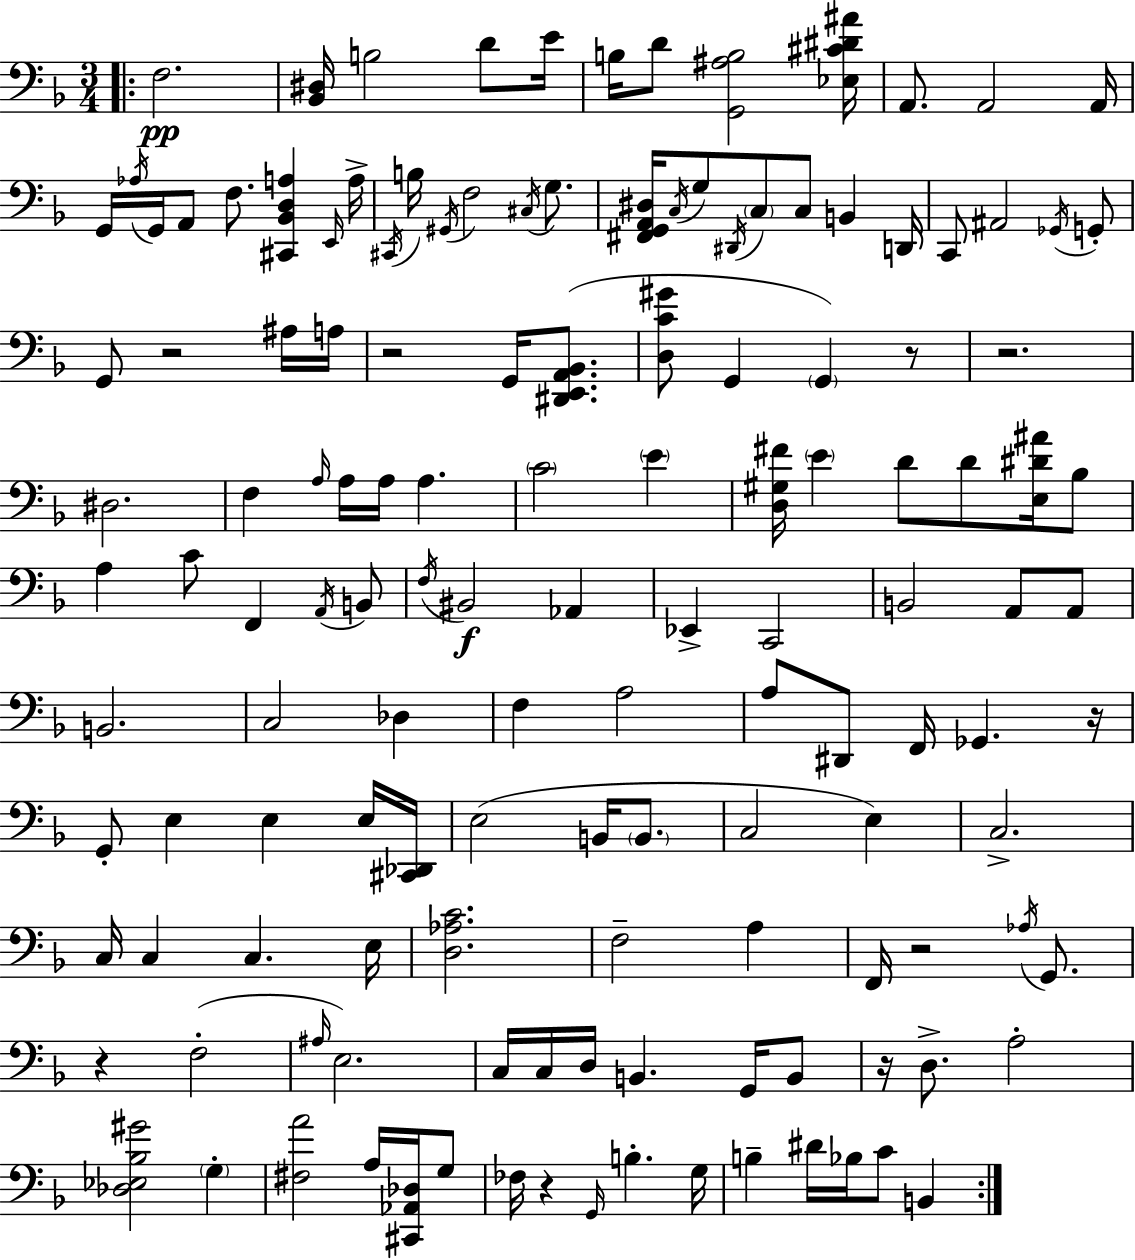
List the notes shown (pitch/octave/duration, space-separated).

F3/h. [Bb2,D#3]/s B3/h D4/e E4/s B3/s D4/e [G2,A#3,B3]/h [Eb3,C#4,D#4,A#4]/s A2/e. A2/h A2/s G2/s {Ab3/s} G2/s A2/e F3/e. [C#2,Bb2,D3,A3]/q {E2/s} A3/s {C#2/s} B3/s {G#2/s} F3/h {C#3/s} G3/e. [F#2,G2,A2,D#3]/s {C3/s} G3/e {D#2/s} C3/e C3/e B2/q D2/s C2/e A#2/h {Gb2/s} G2/e G2/e R/h A#3/s A3/s R/h G2/s [D#2,E2,A2,Bb2]/e. [D3,C4,G#4]/e G2/q G2/q R/e R/h. D#3/h. F3/q {A3/s} A3/s A3/s A3/q. C4/h E4/q [D3,G#3,F#4]/s E4/q D4/e D4/e [E3,D#4,A#4]/s Bb3/e A3/q C4/e F2/q {A2/s} B2/e {F3/s} B#2/h Ab2/q Eb2/q C2/h B2/h A2/e A2/e B2/h. C3/h Db3/q F3/q A3/h A3/e D#2/e F2/s Gb2/q. R/s G2/e E3/q E3/q E3/s [C#2,Db2]/s E3/h B2/s B2/e. C3/h E3/q C3/h. C3/s C3/q C3/q. E3/s [D3,Ab3,C4]/h. F3/h A3/q F2/s R/h {Ab3/s} G2/e. R/q F3/h {A#3/s} E3/h. C3/s C3/s D3/s B2/q. G2/s B2/e R/s D3/e. A3/h [Db3,Eb3,Bb3,G#4]/h G3/q [F#3,A4]/h A3/s [C#2,Ab2,Db3]/s G3/e Fb3/s R/q {G2/s} B3/q. G3/s B3/q D#4/s Bb3/s C4/e B2/q